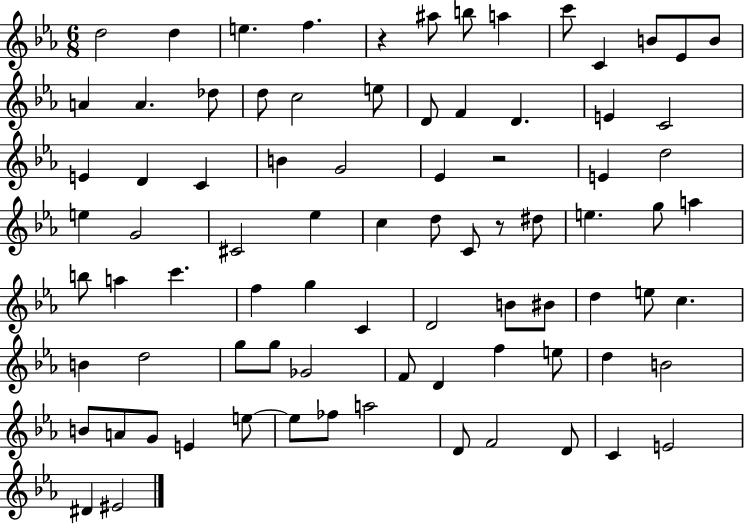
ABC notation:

X:1
T:
M:6/8
L:1/8
K:Eb
d4 d2 | =e3 f3 | z2 ^a =b =a2 | c' C2 =B E =B |
=A2 =A3 _d | d c4 =e | D F2 D3 | =E2 C4 |
=E2 D2 C2 | =B2 G4 | E2 z4 | =E2 d4 |
=e2 G4 | ^C4 e2 | c2 d C z ^d | =e3 g =a2 |
=b =a2 c'3 | f2 g2 C2 | D4 =B ^B | d2 =e c3 |
=B2 d4 | g g _G4 | F D2 f2 =e | d2 =B4 |
=B =A G =E2 =e- | =e _f =a4 | D F4 D | C2 =E4 |
^D2 ^E4 |]